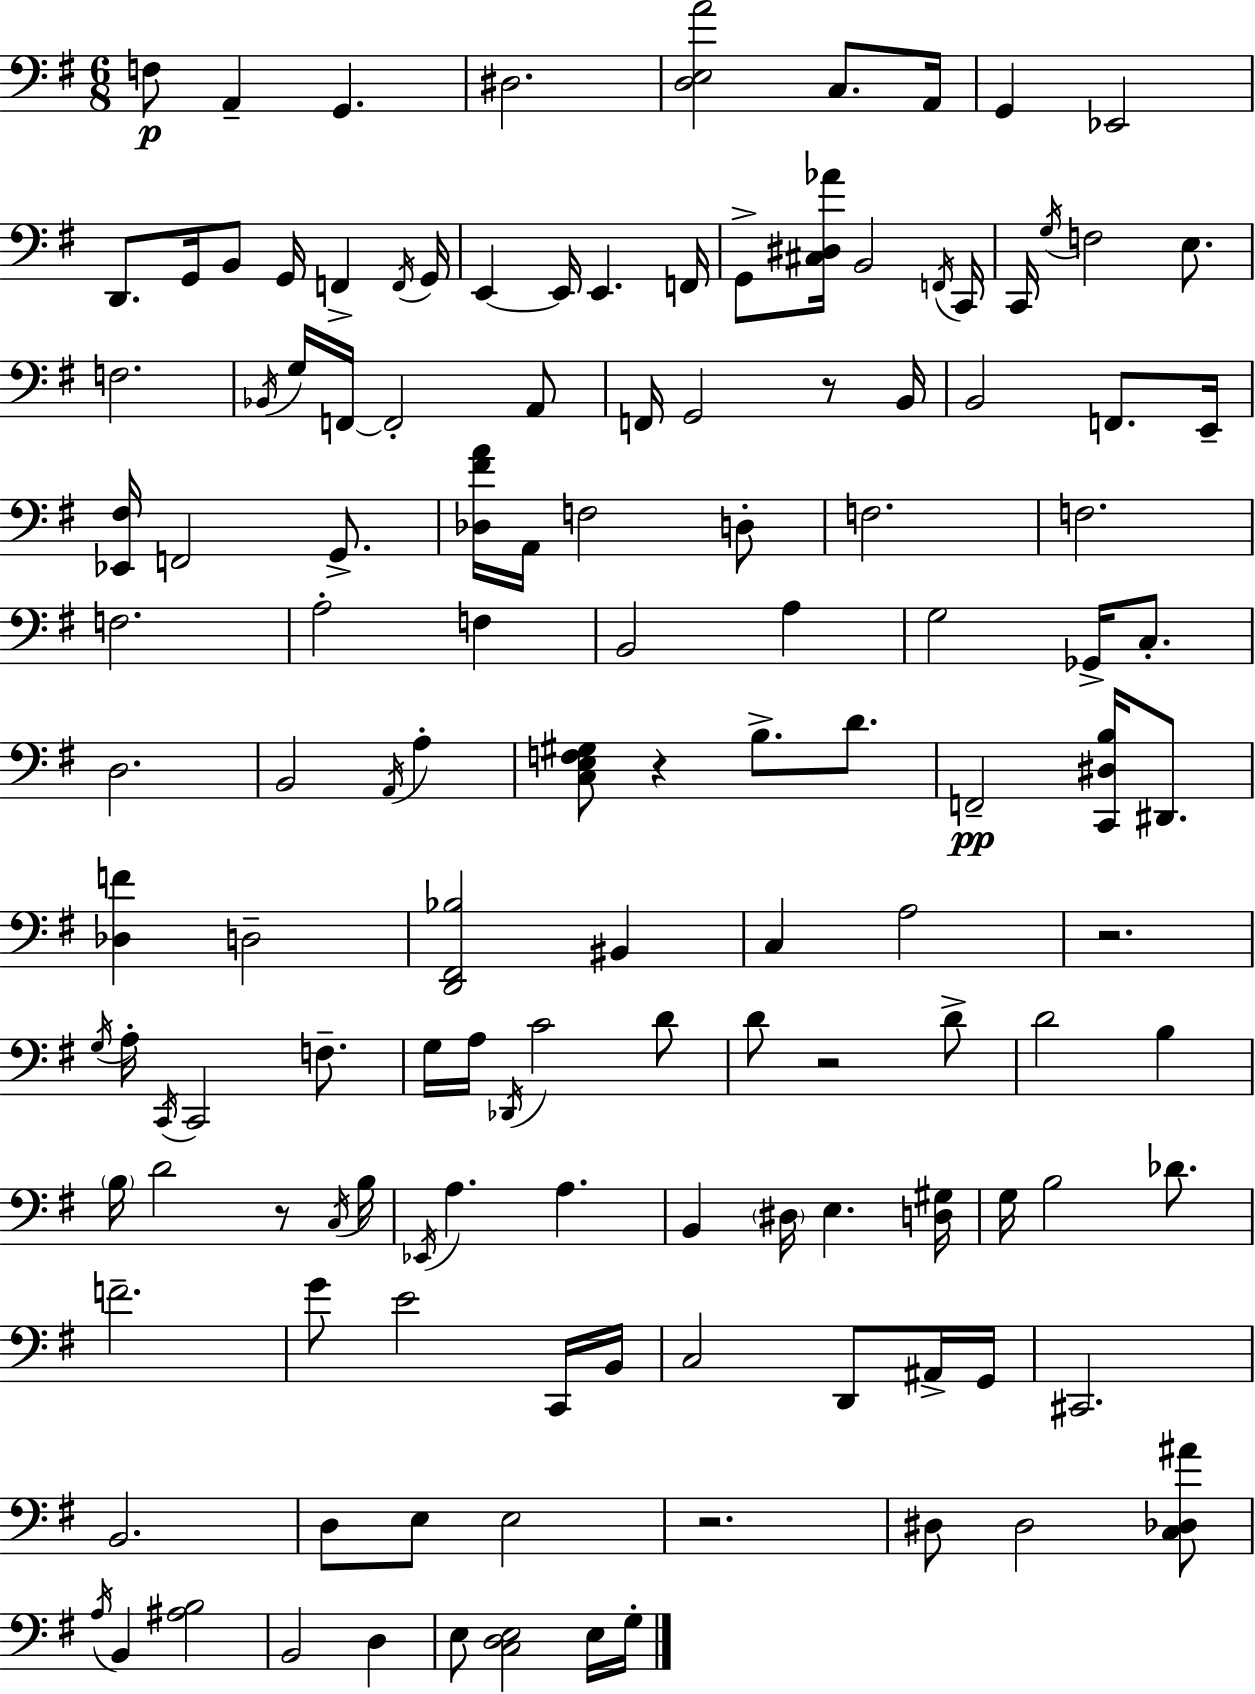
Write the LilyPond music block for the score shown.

{
  \clef bass
  \numericTimeSignature
  \time 6/8
  \key g \major
  f8\p a,4-- g,4. | dis2. | <d e a'>2 c8. a,16 | g,4 ees,2 | \break d,8. g,16 b,8 g,16 f,4-> \acciaccatura { f,16 } g,16 | e,4~ e,16 e,4. f,16 | g,8-> <cis dis aes'>16 b,2 \acciaccatura { f,16 } c,16 | c,16 \acciaccatura { g16 } f2 e8. | \break f2. | \acciaccatura { bes,16 } g16 f,16~ f,2-. a,8 | f,16 g,2 r8 b,16 | b,2 f,8. e,16-- | \break <ees, fis>16 f,2 g,8.-> | <des fis' a'>16 a,16 f2 d8-. | f2. | f2. | \break f2. | a2-. f4 | b,2 a4 | g2 ges,16-> c8.-. | \break d2. | b,2 \acciaccatura { a,16 } a4-. | <c e f gis>8 r4 b8.-> d'8. | f,2--\pp <c, dis b>16 dis,8. | \break <des f'>4 d2-- | <d, fis, bes>2 bis,4 | c4 a2 | r2. | \break \acciaccatura { g16 } a16-. \acciaccatura { c,16 } c,2 f8.-- | g16 a16 \acciaccatura { des,16 } c'2 d'8 | d'8 r2 d'8-> | d'2 b4 | \break \parenthesize b16 d'2 r8 \acciaccatura { c16 } b16 | \acciaccatura { ees,16 } a4. a4. | b,4 \parenthesize dis16 e4. <d gis>16 | g16 b2 des'8. | \break f'2.-- | g'8 e'2 c,16 b,16 | c2 d,8 ais,16-> g,16 | cis,2. | \break b,2. | d8 e8 e2 | r2. | dis8 dis2 <c des ais'>8 | \break \acciaccatura { a16 } b,4 <ais b>2 | b,2 d4 | e8 <c d e>2 e16 g16-. | \bar "|."
}